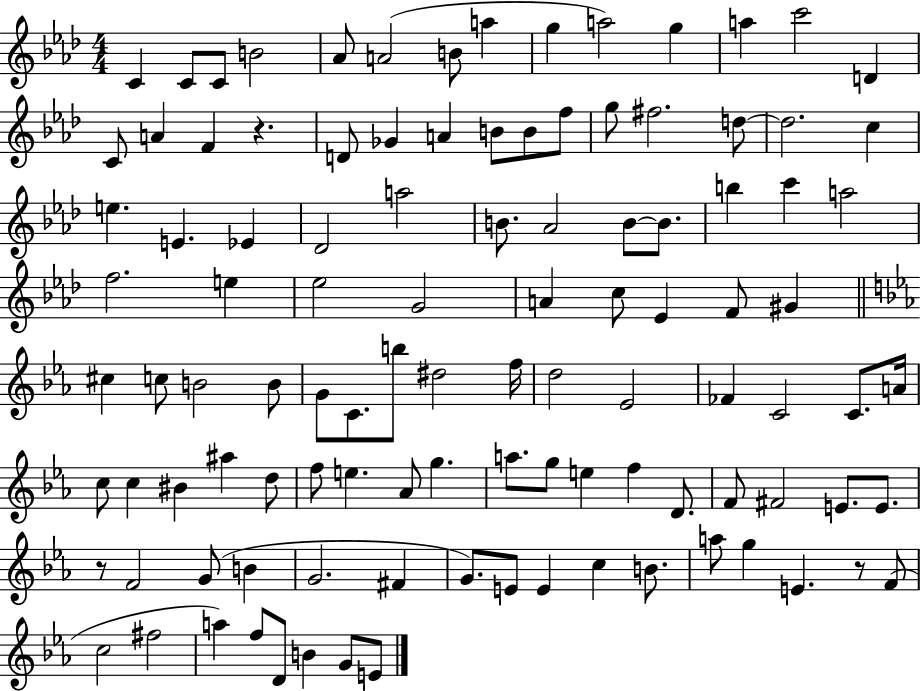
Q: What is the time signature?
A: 4/4